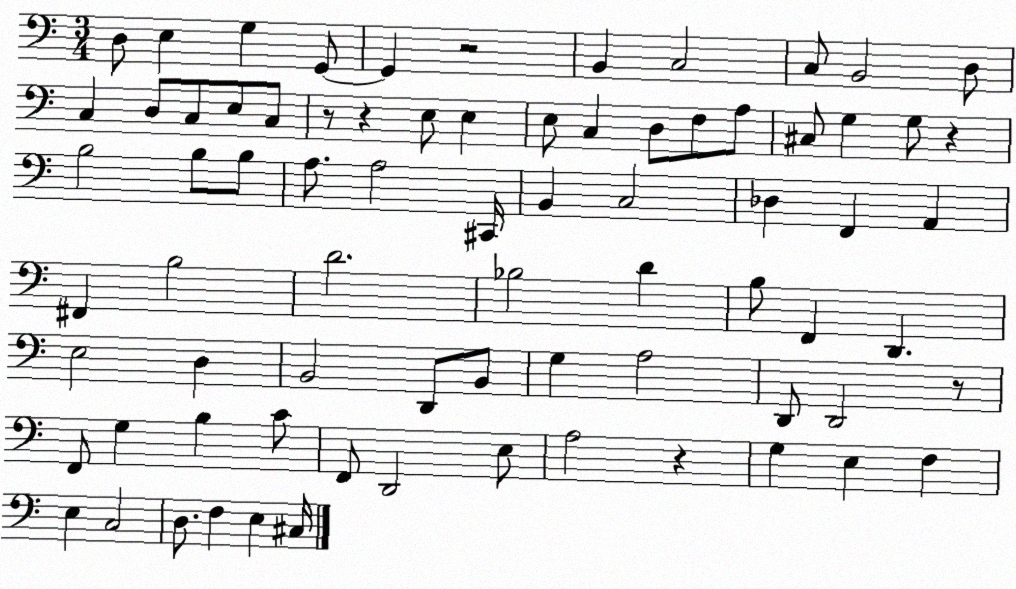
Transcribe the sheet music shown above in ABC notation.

X:1
T:
M:3/4
L:1/8
K:C clef=bass
D, E,2 G,2 G,,- | G,,2 z4 | B,,2 C,4 | C, B,,4 D, |
C,2 D, C, E, C, | z z2 E, E,2 | E, C,2 D, F, A, | ^C, G,2 G, z2 |
B,4 B, B, | A,3/2 A,4 ^C,,/2 | B,,2 C,4 | _D,2 F,,2 A,,2 |
^F,,2 B,4 | D6 | _B,4 D2 | B, F,,2 D,,3 |
E,4 D,2 | B,,4 D,, B,, | G,2 A,4 | D,, D,,4 z |
F,, G,2 B,2 C | F,, D,,4 E, | A,4 z2 | G,2 E,2 F,2 |
E,2 C,4 | D,3/2 F,2 E,2 ^C,/2 |]